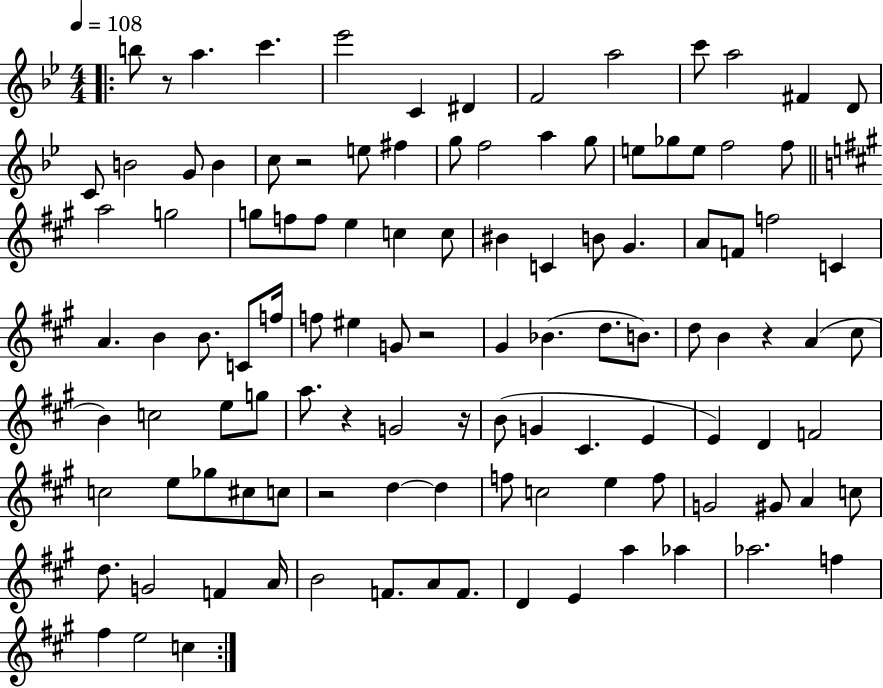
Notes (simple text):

B5/e R/e A5/q. C6/q. Eb6/h C4/q D#4/q F4/h A5/h C6/e A5/h F#4/q D4/e C4/e B4/h G4/e B4/q C5/e R/h E5/e F#5/q G5/e F5/h A5/q G5/e E5/e Gb5/e E5/e F5/h F5/e A5/h G5/h G5/e F5/e F5/e E5/q C5/q C5/e B#4/q C4/q B4/e G#4/q. A4/e F4/e F5/h C4/q A4/q. B4/q B4/e. C4/e F5/s F5/e E#5/q G4/e R/h G#4/q Bb4/q. D5/e. B4/e. D5/e B4/q R/q A4/q C#5/e B4/q C5/h E5/e G5/e A5/e. R/q G4/h R/s B4/e G4/q C#4/q. E4/q E4/q D4/q F4/h C5/h E5/e Gb5/e C#5/e C5/e R/h D5/q D5/q F5/e C5/h E5/q F5/e G4/h G#4/e A4/q C5/e D5/e. G4/h F4/q A4/s B4/h F4/e. A4/e F4/e. D4/q E4/q A5/q Ab5/q Ab5/h. F5/q F#5/q E5/h C5/q